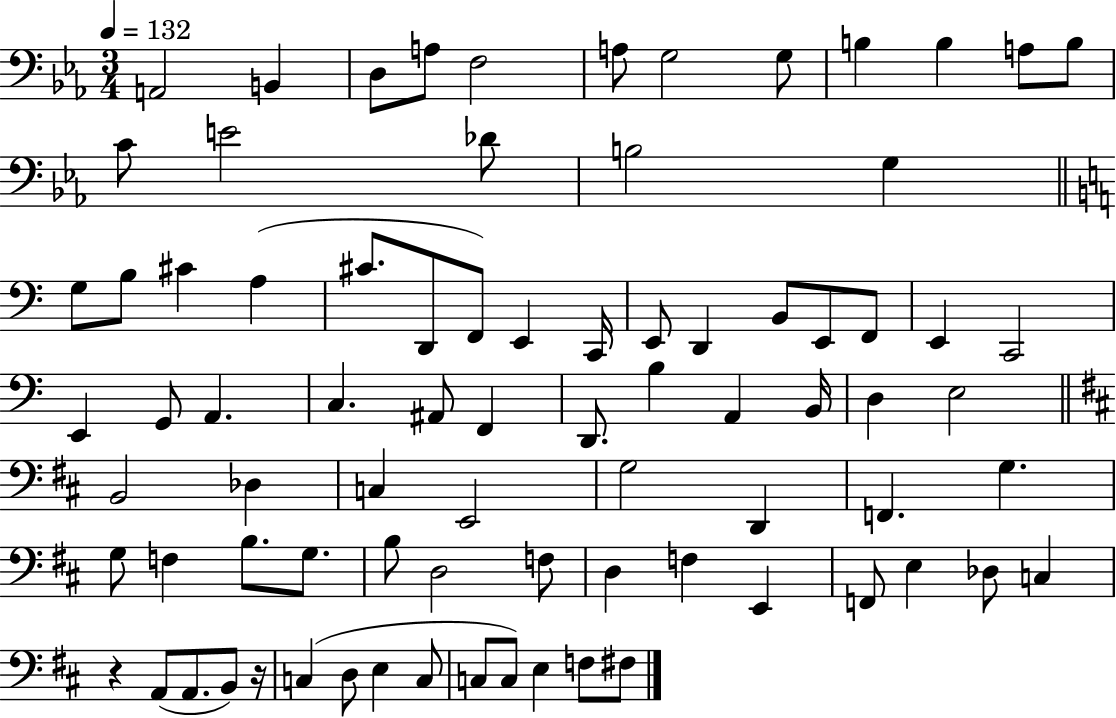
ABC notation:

X:1
T:
M:3/4
L:1/8
Q:1/4=132
K:Eb clef=bass
=A,,4 =B,,2 | D, =A, F,4 | =A, G,4 G, | =B,2 =B,2 =A, =B, |
C =E4 _D | =B,4 G,2 ||
K:C clef=bass
G, B, ^C2 (A,2 | ^C3/2 D,, F,,) E,,2 =C,,/2 | E,, D,,2 B,, E,, F,, | E,,2 C,,4 |
E,,2 G,, A,,3 | C,3 ^A,, F,,2 | D,,3/2 B,2 A,,2 B,,/2 | D,2 E,4 ||
K:D clef=bass
B,,4 _D,2 | =C,2 E,,4 | G,4 D,,2 | =F,,3 G,3 |
G, =F,2 B,3/2 G,3/2 | B, D,4 =F, | D,2 =F,2 E,,2 | =F,, E,2 _D, =C,2 |
z2 (A,, A,,3/2 B,,) z/2 | (=C,2 D, E,2 =C, | =C, =C,) E,2 =F, ^F, |]